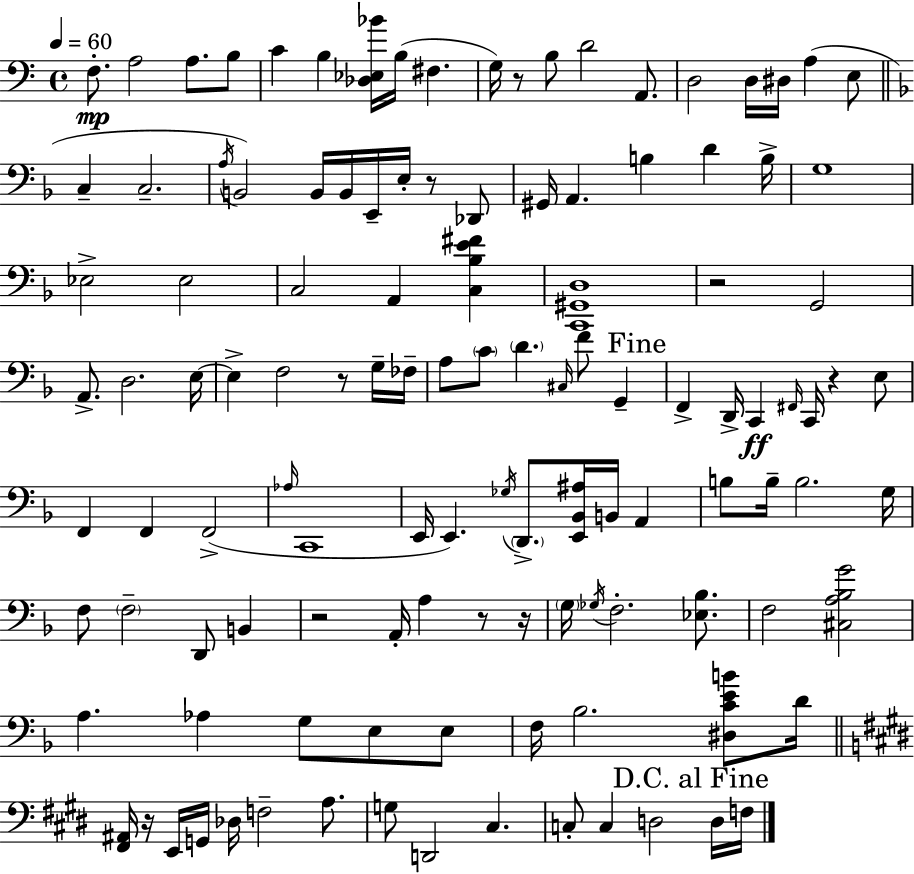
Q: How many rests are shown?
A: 9